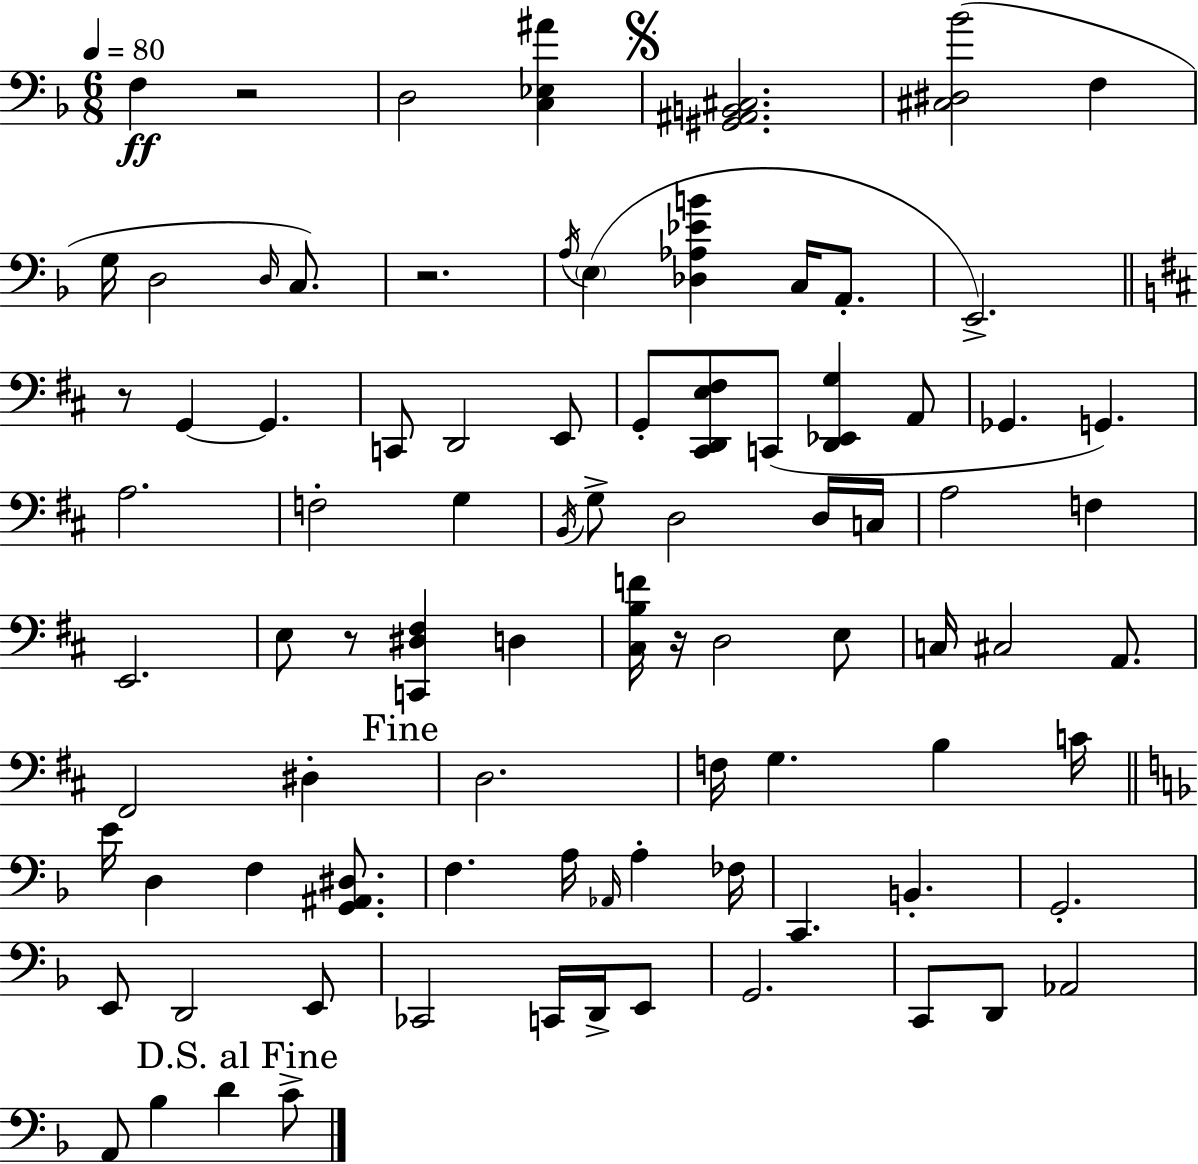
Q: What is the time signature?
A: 6/8